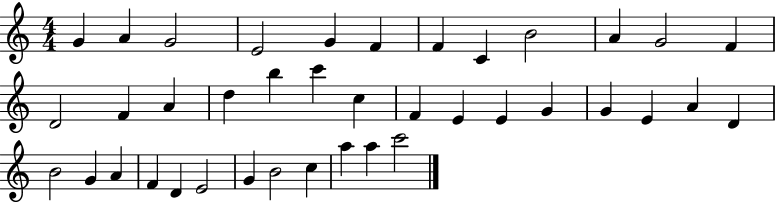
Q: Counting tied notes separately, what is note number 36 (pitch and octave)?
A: C5